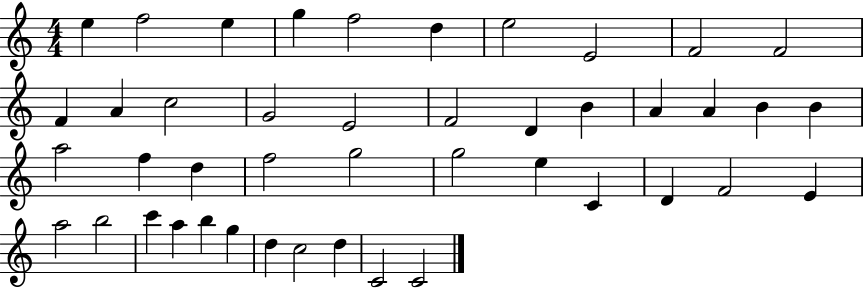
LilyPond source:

{
  \clef treble
  \numericTimeSignature
  \time 4/4
  \key c \major
  e''4 f''2 e''4 | g''4 f''2 d''4 | e''2 e'2 | f'2 f'2 | \break f'4 a'4 c''2 | g'2 e'2 | f'2 d'4 b'4 | a'4 a'4 b'4 b'4 | \break a''2 f''4 d''4 | f''2 g''2 | g''2 e''4 c'4 | d'4 f'2 e'4 | \break a''2 b''2 | c'''4 a''4 b''4 g''4 | d''4 c''2 d''4 | c'2 c'2 | \break \bar "|."
}